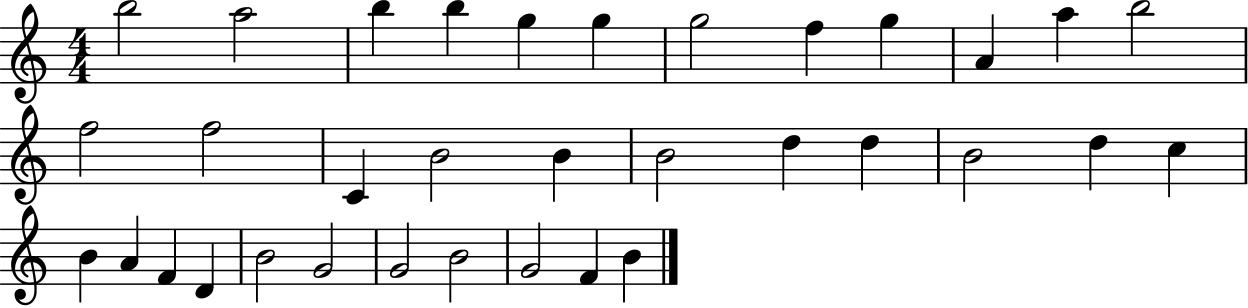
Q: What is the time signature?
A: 4/4